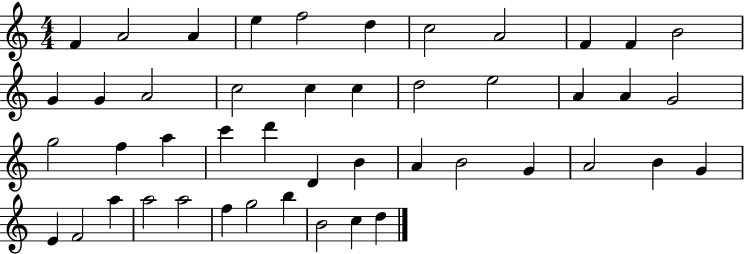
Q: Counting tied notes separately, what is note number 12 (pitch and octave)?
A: G4